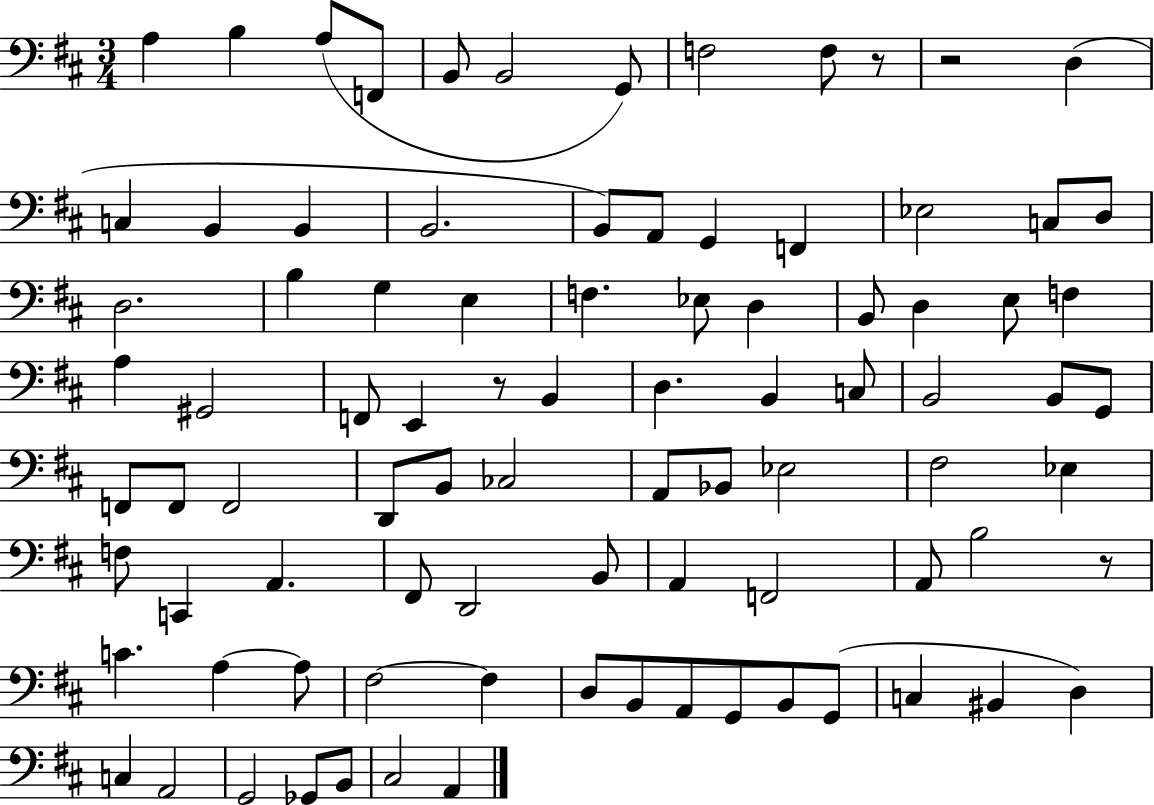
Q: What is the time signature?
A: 3/4